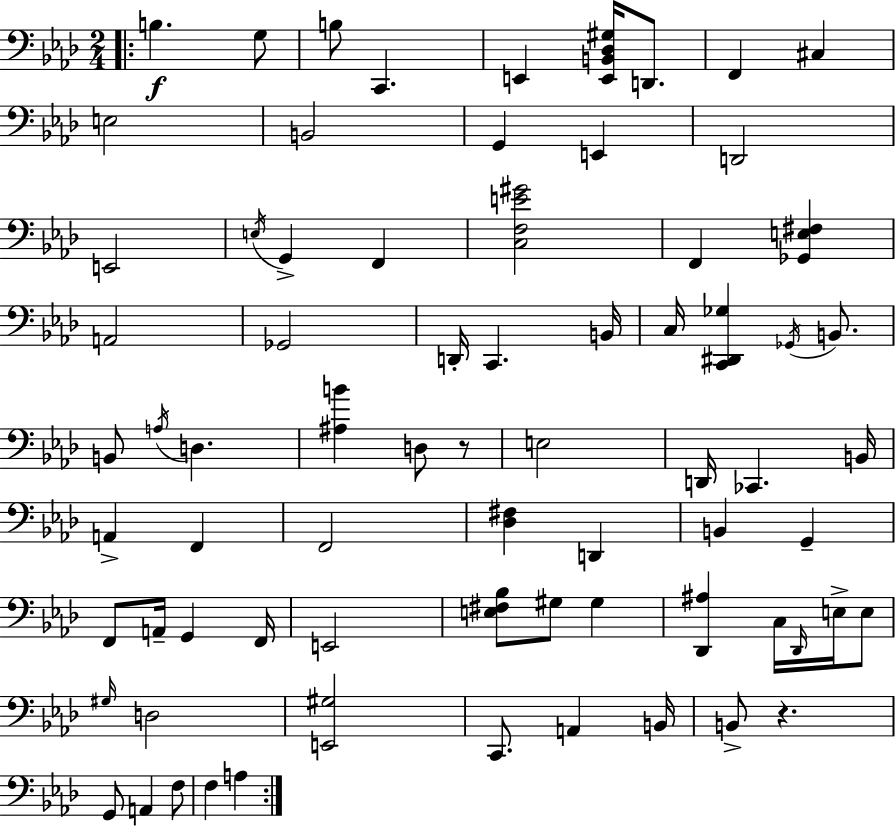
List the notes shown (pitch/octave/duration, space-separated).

B3/q. G3/e B3/e C2/q. E2/q [E2,B2,Db3,G#3]/s D2/e. F2/q C#3/q E3/h B2/h G2/q E2/q D2/h E2/h {E3/s} G2/q F2/q [C3,F3,E4,G#4]/h F2/q [Gb2,E3,F#3]/q A2/h Gb2/h D2/s C2/q. B2/s C3/s [C2,D#2,Gb3]/q {Gb2/s} B2/e. B2/e {A3/s} D3/q. [A#3,B4]/q D3/e R/e E3/h D2/s Cb2/q. B2/s A2/q F2/q F2/h [Db3,F#3]/q D2/q B2/q G2/q F2/e A2/s G2/q F2/s E2/h [E3,F#3,Bb3]/e G#3/e G#3/q [Db2,A#3]/q C3/s {Db2/s} E3/s E3/e {G#3/s} D3/h [E2,G#3]/h C2/e. A2/q B2/s B2/e R/q. G2/e A2/q F3/e F3/q A3/q